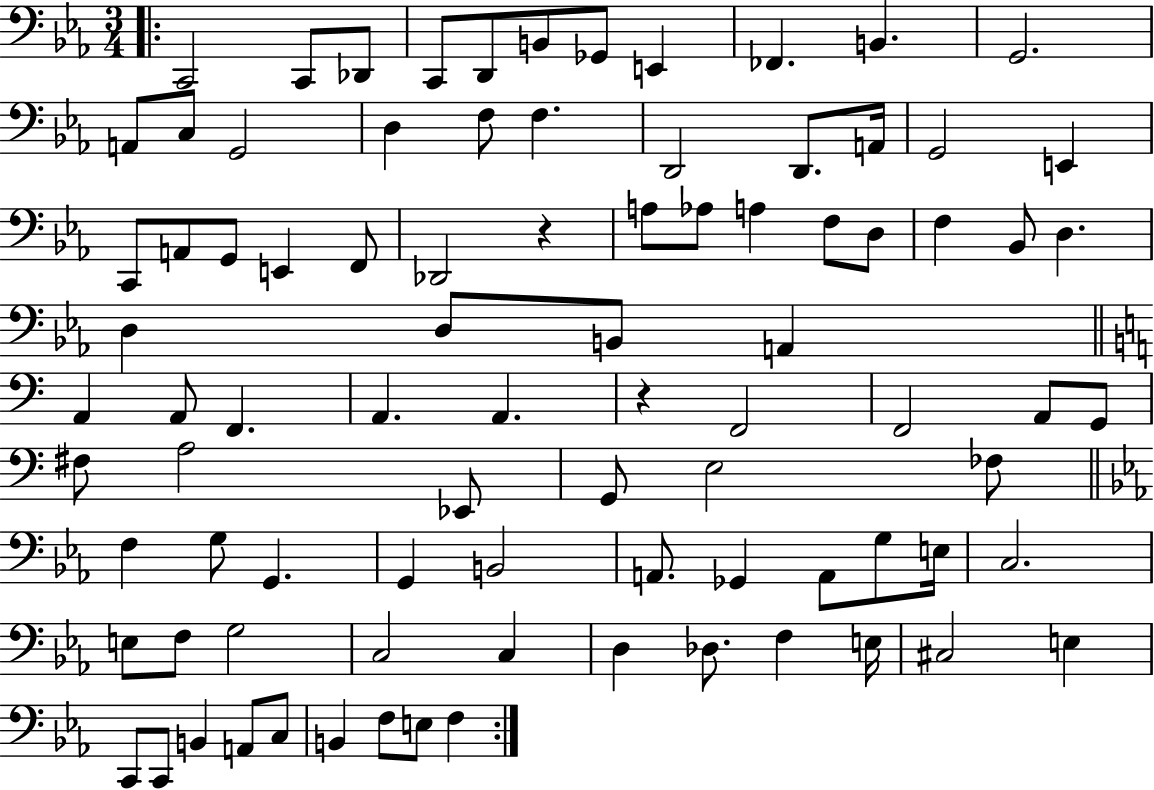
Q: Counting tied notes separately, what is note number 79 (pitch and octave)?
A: C2